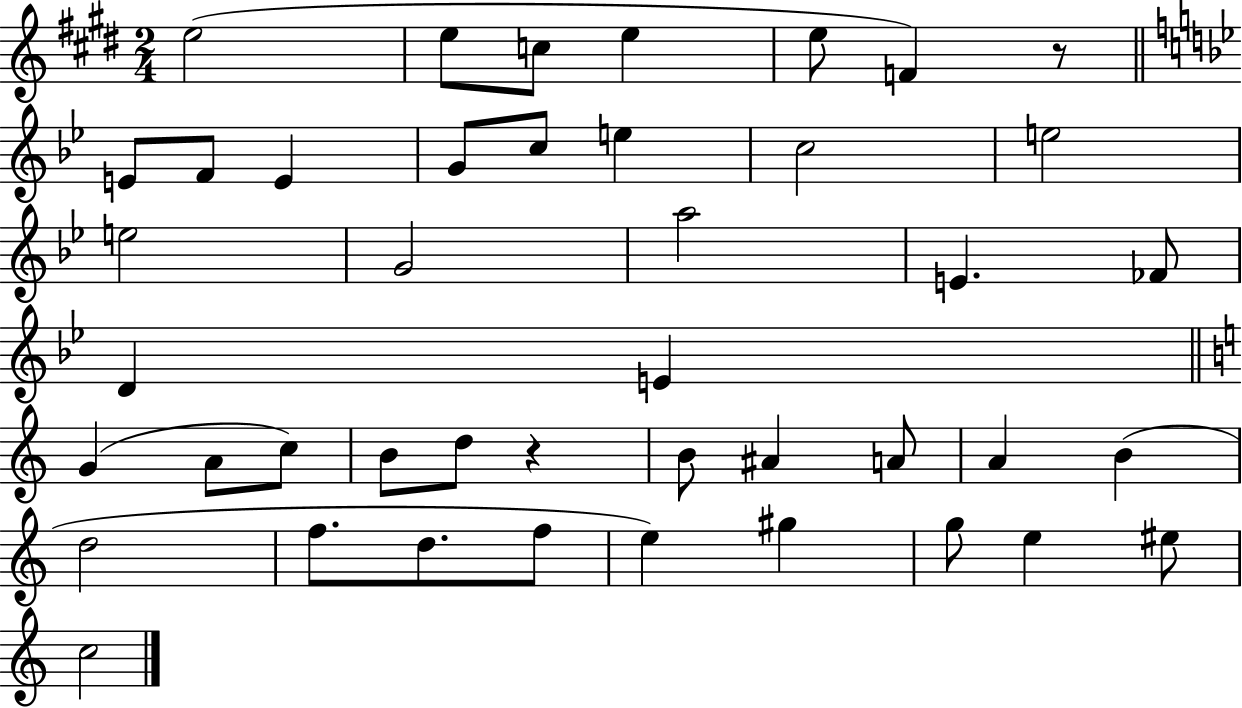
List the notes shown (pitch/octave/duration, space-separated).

E5/h E5/e C5/e E5/q E5/e F4/q R/e E4/e F4/e E4/q G4/e C5/e E5/q C5/h E5/h E5/h G4/h A5/h E4/q. Fb4/e D4/q E4/q G4/q A4/e C5/e B4/e D5/e R/q B4/e A#4/q A4/e A4/q B4/q D5/h F5/e. D5/e. F5/e E5/q G#5/q G5/e E5/q E#5/e C5/h